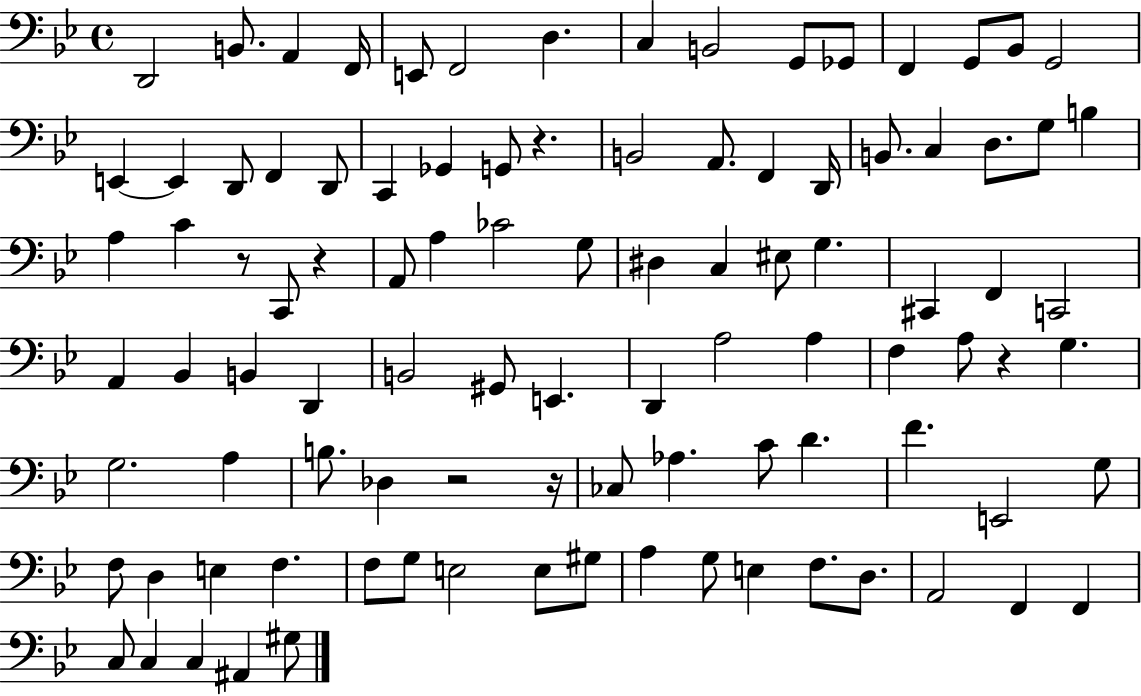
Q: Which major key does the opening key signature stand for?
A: Bb major